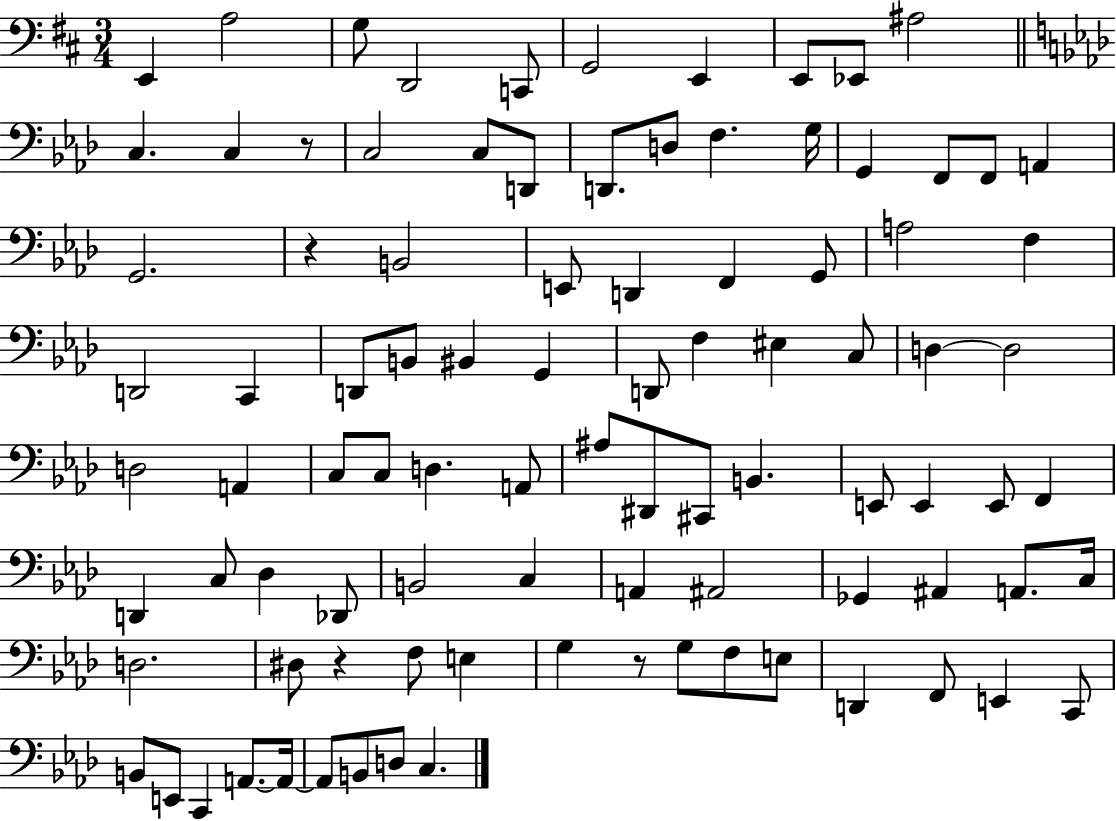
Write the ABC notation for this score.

X:1
T:
M:3/4
L:1/8
K:D clef=bass
E,,2 A,4 | G, D,,4 =C,, | G,,4 E,,2 | E,, _E,, ^A,4 ||
K:Ab clef=bass
C,3 C,2 z | C,4 C, =D,, | =D,,3/2 =D, F,3 G,/2 | G,,2 F,, F,, =A,,2 |
G,,6 | z2 =B,,4 | =E,, =D,,2 F,,2 G,, | =A,4 F,2 |
=D,,4 C,,2 | =D,, =B,, ^B,,2 G,,2 | =D,, F,2 ^E,2 C, | =D,2- =D,4 |
=D,4 =A,,2 | C, C, =D,3 =A,, | ^A, ^D,, ^C,, =B,,3 | =E,, =E,,2 =E,, F,,2 |
=D,,2 C, _D,2 _D,, | =B,,4 C,2 | =A,,2 ^A,,4 | _G,,2 ^A,,2 =A,,3/2 C,/2 |
=D,6 | ^D, z2 F, =E,2 | G,2 z G, F, =E, | =D,,2 F,, =E,,2 C,, |
=B,, =E,, C,,2 =A,,3/2- =A,,/2- | =A,, =B,, =D, C,3 |]